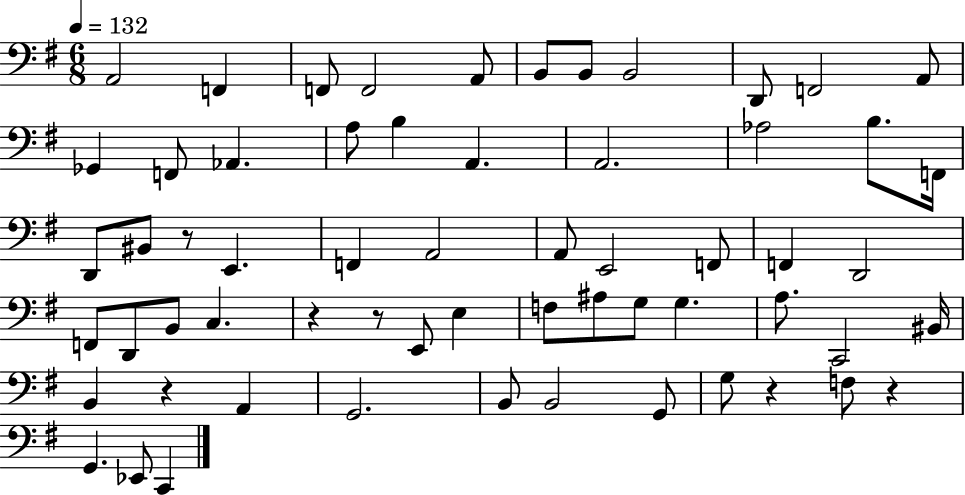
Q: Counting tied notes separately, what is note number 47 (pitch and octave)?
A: G2